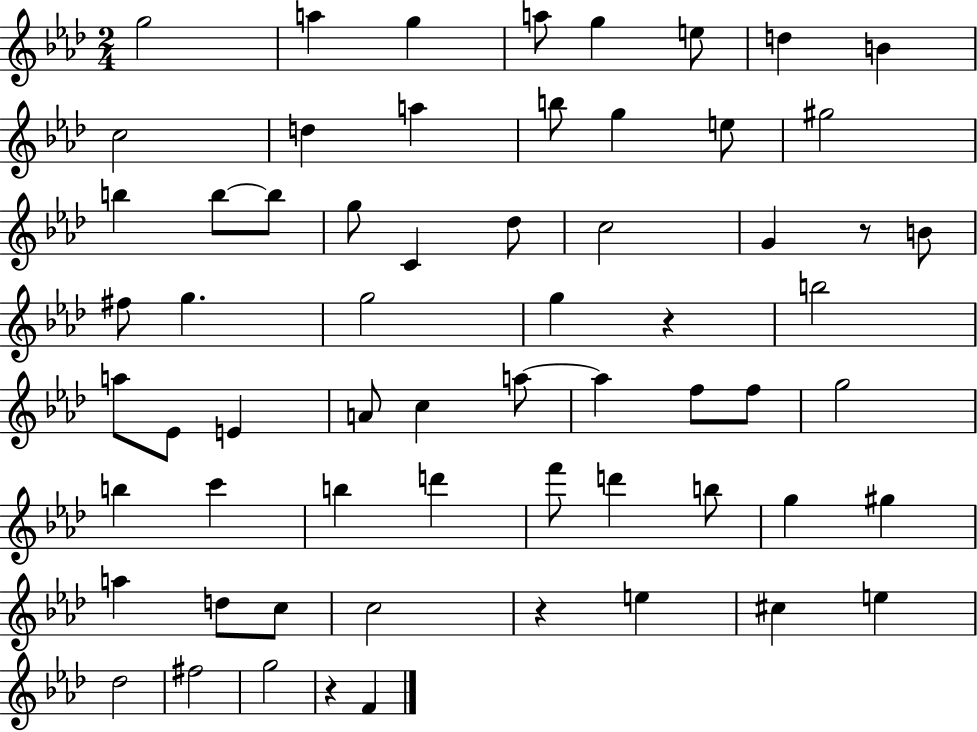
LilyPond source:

{
  \clef treble
  \numericTimeSignature
  \time 2/4
  \key aes \major
  g''2 | a''4 g''4 | a''8 g''4 e''8 | d''4 b'4 | \break c''2 | d''4 a''4 | b''8 g''4 e''8 | gis''2 | \break b''4 b''8~ b''8 | g''8 c'4 des''8 | c''2 | g'4 r8 b'8 | \break fis''8 g''4. | g''2 | g''4 r4 | b''2 | \break a''8 ees'8 e'4 | a'8 c''4 a''8~ | a''4 f''8 f''8 | g''2 | \break b''4 c'''4 | b''4 d'''4 | f'''8 d'''4 b''8 | g''4 gis''4 | \break a''4 d''8 c''8 | c''2 | r4 e''4 | cis''4 e''4 | \break des''2 | fis''2 | g''2 | r4 f'4 | \break \bar "|."
}